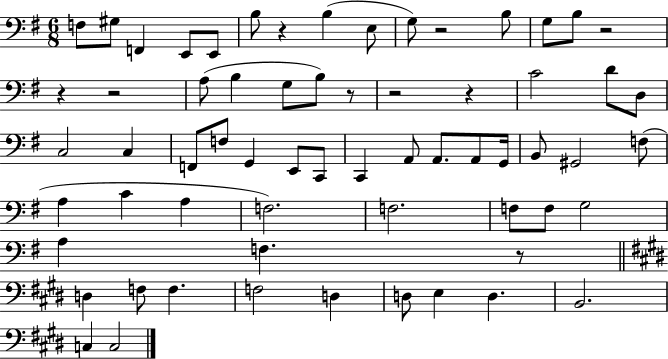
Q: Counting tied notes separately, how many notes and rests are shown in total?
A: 64